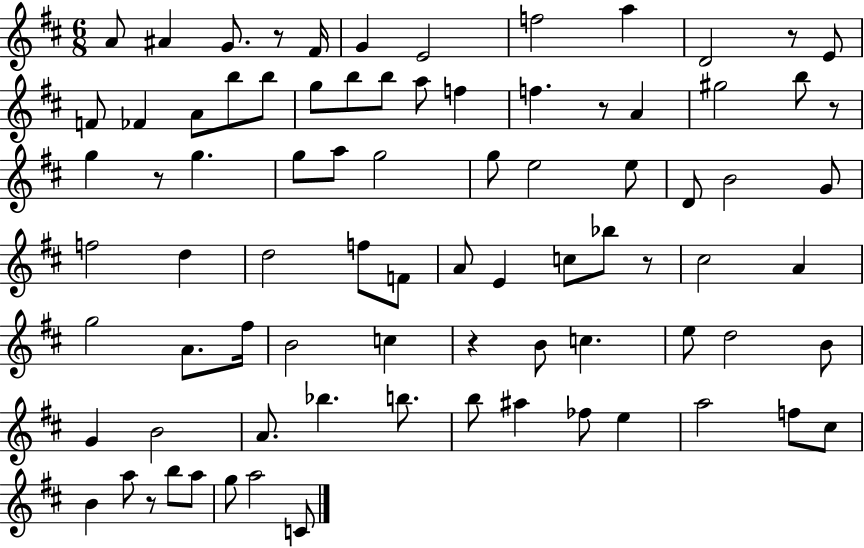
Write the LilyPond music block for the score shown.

{
  \clef treble
  \numericTimeSignature
  \time 6/8
  \key d \major
  a'8 ais'4 g'8. r8 fis'16 | g'4 e'2 | f''2 a''4 | d'2 r8 e'8 | \break f'8 fes'4 a'8 b''8 b''8 | g''8 b''8 b''8 a''8 f''4 | f''4. r8 a'4 | gis''2 b''8 r8 | \break g''4 r8 g''4. | g''8 a''8 g''2 | g''8 e''2 e''8 | d'8 b'2 g'8 | \break f''2 d''4 | d''2 f''8 f'8 | a'8 e'4 c''8 bes''8 r8 | cis''2 a'4 | \break g''2 a'8. fis''16 | b'2 c''4 | r4 b'8 c''4. | e''8 d''2 b'8 | \break g'4 b'2 | a'8. bes''4. b''8. | b''8 ais''4 fes''8 e''4 | a''2 f''8 cis''8 | \break b'4 a''8 r8 b''8 a''8 | g''8 a''2 c'8 | \bar "|."
}